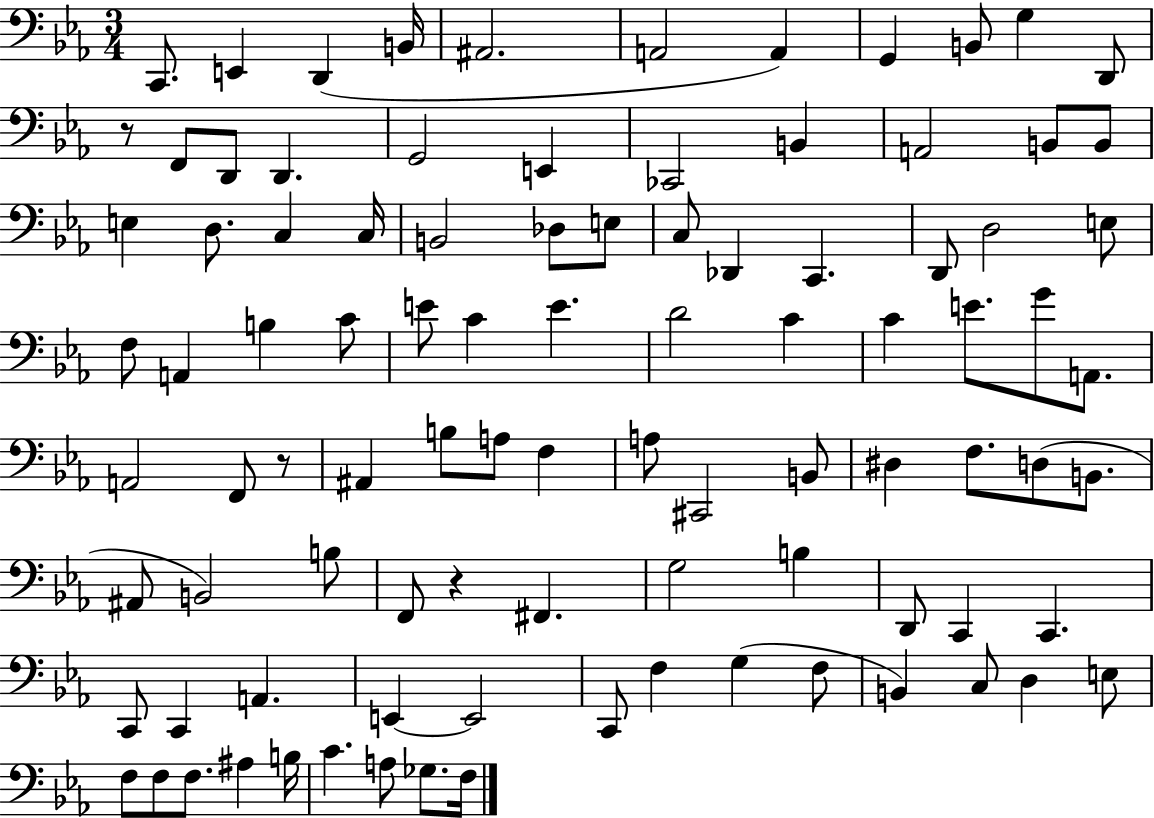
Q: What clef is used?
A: bass